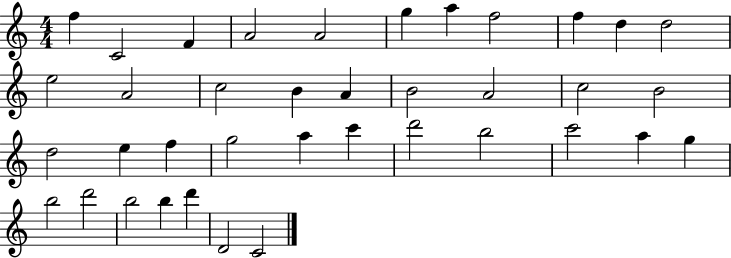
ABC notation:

X:1
T:
M:4/4
L:1/8
K:C
f2 C4 F2 | A4 A4 | g2 a2 f4 | f2 d2 d4 |
e4 A4 | c4 B2 A2 | B4 A4 | c4 B4 |
d4 e2 f2 | g4 a2 c'2 | d'4 b4 | c'4 a2 g2 |
b4 d'4 | b4 b2 d'2 | D4 C4 |]